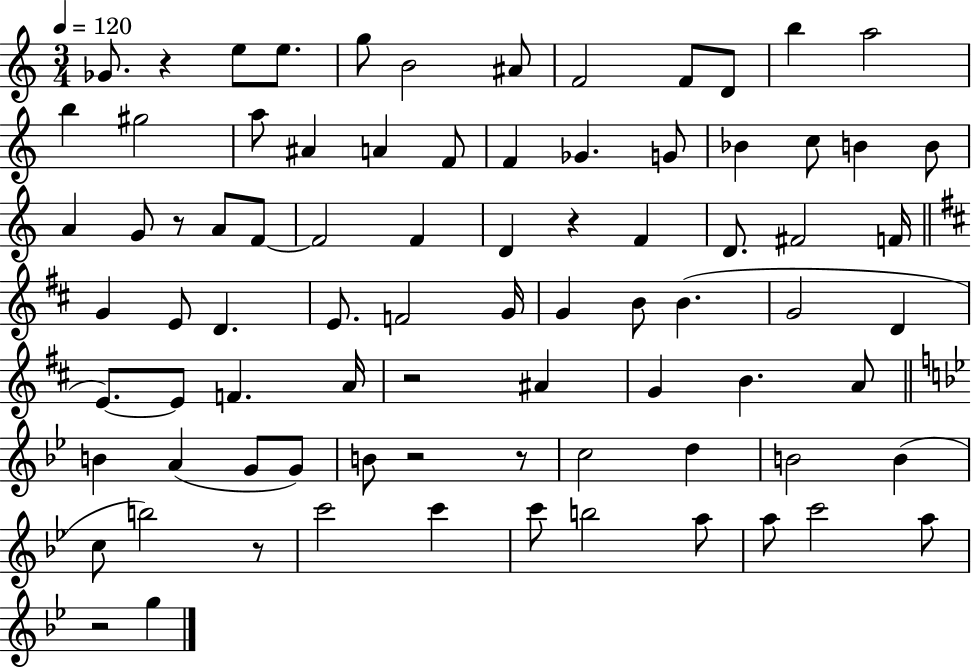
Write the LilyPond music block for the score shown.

{
  \clef treble
  \numericTimeSignature
  \time 3/4
  \key c \major
  \tempo 4 = 120
  ges'8. r4 e''8 e''8. | g''8 b'2 ais'8 | f'2 f'8 d'8 | b''4 a''2 | \break b''4 gis''2 | a''8 ais'4 a'4 f'8 | f'4 ges'4. g'8 | bes'4 c''8 b'4 b'8 | \break a'4 g'8 r8 a'8 f'8~ | f'2 f'4 | d'4 r4 f'4 | d'8. fis'2 f'16 | \break \bar "||" \break \key d \major g'4 e'8 d'4. | e'8. f'2 g'16 | g'4 b'8 b'4.( | g'2 d'4 | \break e'8.~) e'8 f'4. a'16 | r2 ais'4 | g'4 b'4. a'8 | \bar "||" \break \key g \minor b'4 a'4( g'8 g'8) | b'8 r2 r8 | c''2 d''4 | b'2 b'4( | \break c''8 b''2) r8 | c'''2 c'''4 | c'''8 b''2 a''8 | a''8 c'''2 a''8 | \break r2 g''4 | \bar "|."
}